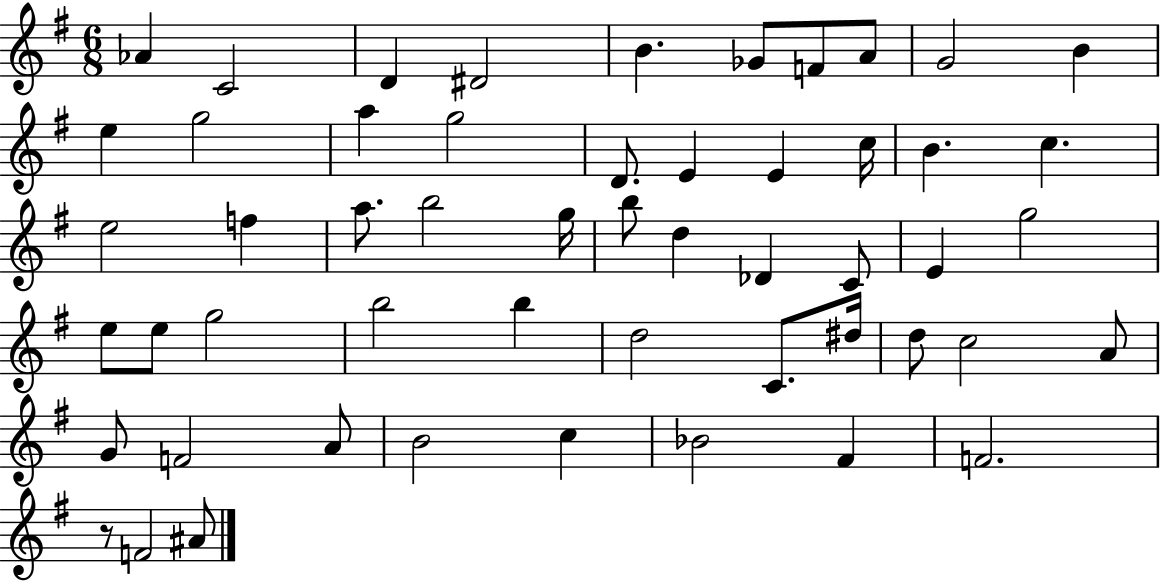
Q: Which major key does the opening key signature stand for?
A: G major